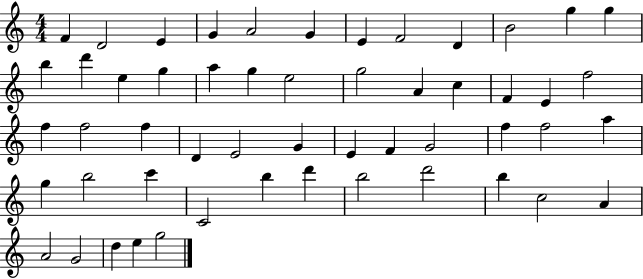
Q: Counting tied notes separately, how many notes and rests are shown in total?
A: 53